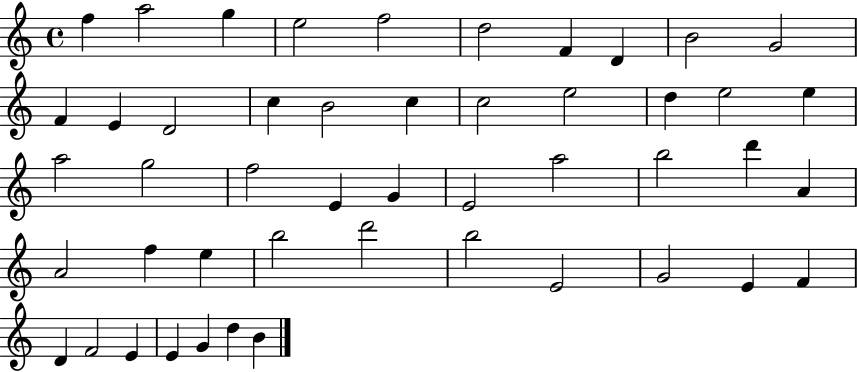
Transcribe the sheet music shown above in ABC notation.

X:1
T:
M:C
L:1/8
K:C
f2 a4 g2 | e4 f4 | d4 F2 D2 | B4 G4 |
F2 E2 D4 | c2 B4 c2 | c4 e4 | d2 e4 e2 |
a4 g4 | f4 E2 G2 | E4 a4 | b4 d'2 A2 |
A4 f2 e2 | b4 d'4 | b4 E4 | G4 E2 F2 |
D2 F4 E2 | E2 G2 d2 B2 |]